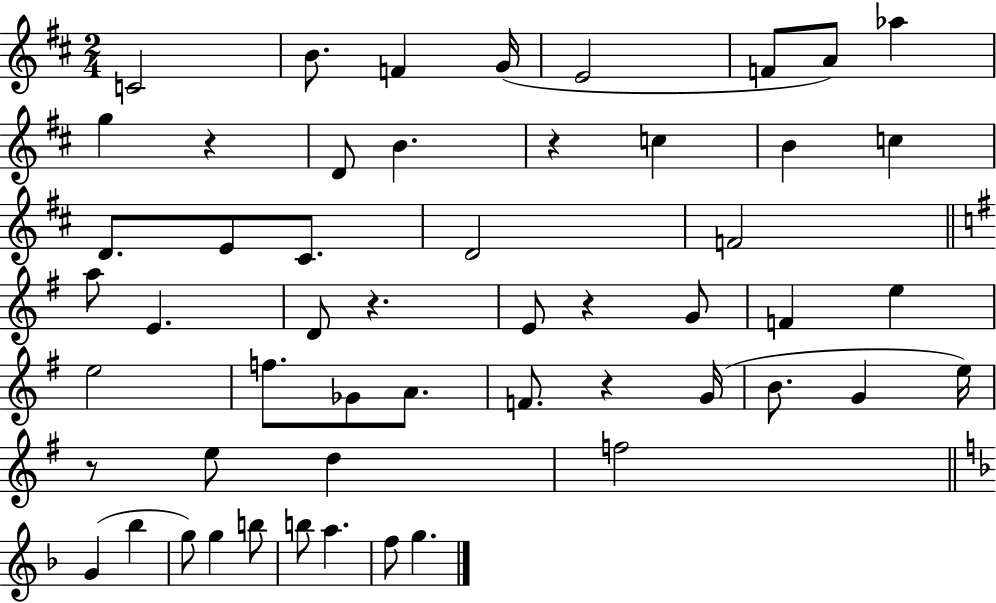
{
  \clef treble
  \numericTimeSignature
  \time 2/4
  \key d \major
  c'2 | b'8. f'4 g'16( | e'2 | f'8 a'8) aes''4 | \break g''4 r4 | d'8 b'4. | r4 c''4 | b'4 c''4 | \break d'8. e'8 cis'8. | d'2 | f'2 | \bar "||" \break \key g \major a''8 e'4. | d'8 r4. | e'8 r4 g'8 | f'4 e''4 | \break e''2 | f''8. ges'8 a'8. | f'8. r4 g'16( | b'8. g'4 e''16) | \break r8 e''8 d''4 | f''2 | \bar "||" \break \key f \major g'4( bes''4 | g''8) g''4 b''8 | b''8 a''4. | f''8 g''4. | \break \bar "|."
}